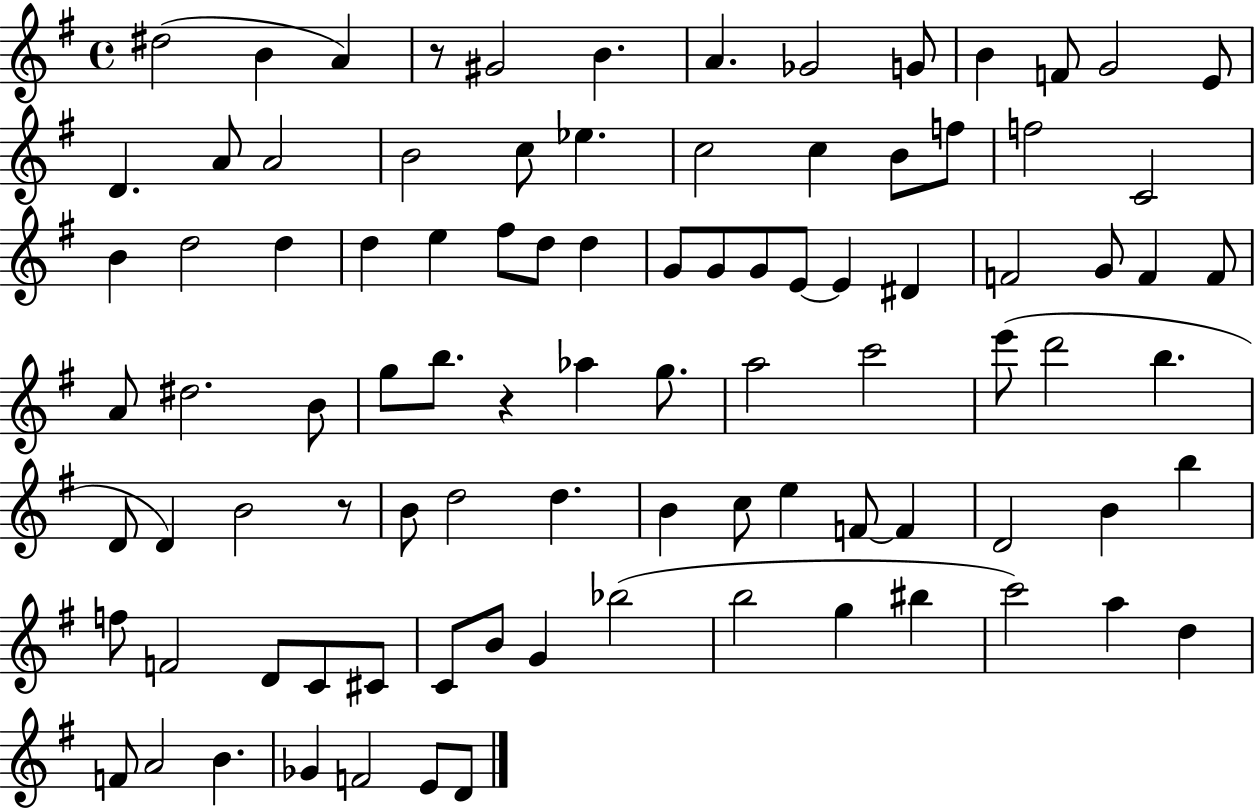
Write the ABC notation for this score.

X:1
T:
M:C
L:1/8
K:G
(^d4 B2 A2) | z ^G4 B3 | A3 _G4 =G | B2 =F G4 E |
D3 A A4 | B4 c _e3 | c4 c2 B =f | =f4 C4 |
B2 d4 d2 | d2 e2 f d d2 | G G G E- E2 ^D2 | =F4 G =F2 =F |
A ^d6 B | g b3/2 z2 _a2 g3/2 | a4 c'4 | (e' d'4 b3 |
D D2) B4 z | B d4 d3 | B2 c e2 =F- =F2 | D4 B2 b2 |
=f =F4 D C ^C | C B G2 (_b4 | b4 g2 ^b2 | c'4) a2 d2 |
=F A4 B3 | _G2 =F4 E D |]